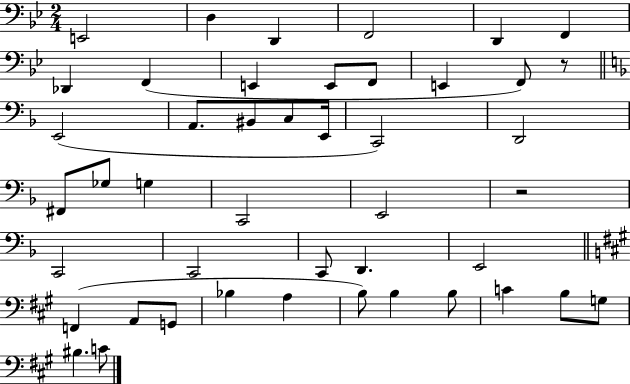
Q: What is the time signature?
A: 2/4